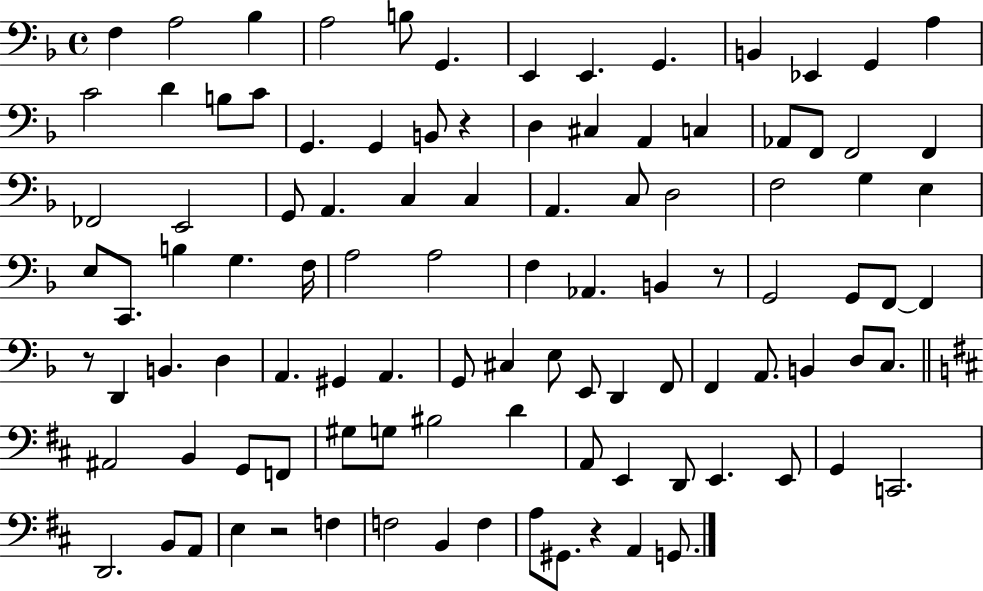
F3/q A3/h Bb3/q A3/h B3/e G2/q. E2/q E2/q. G2/q. B2/q Eb2/q G2/q A3/q C4/h D4/q B3/e C4/e G2/q. G2/q B2/e R/q D3/q C#3/q A2/q C3/q Ab2/e F2/e F2/h F2/q Fb2/h E2/h G2/e A2/q. C3/q C3/q A2/q. C3/e D3/h F3/h G3/q E3/q E3/e C2/e. B3/q G3/q. F3/s A3/h A3/h F3/q Ab2/q. B2/q R/e G2/h G2/e F2/e F2/q R/e D2/q B2/q. D3/q A2/q. G#2/q A2/q. G2/e C#3/q E3/e E2/e D2/q F2/e F2/q A2/e. B2/q D3/e C3/e. A#2/h B2/q G2/e F2/e G#3/e G3/e B#3/h D4/q A2/e E2/q D2/e E2/q. E2/e G2/q C2/h. D2/h. B2/e A2/e E3/q R/h F3/q F3/h B2/q F3/q A3/e G#2/e. R/q A2/q G2/e.